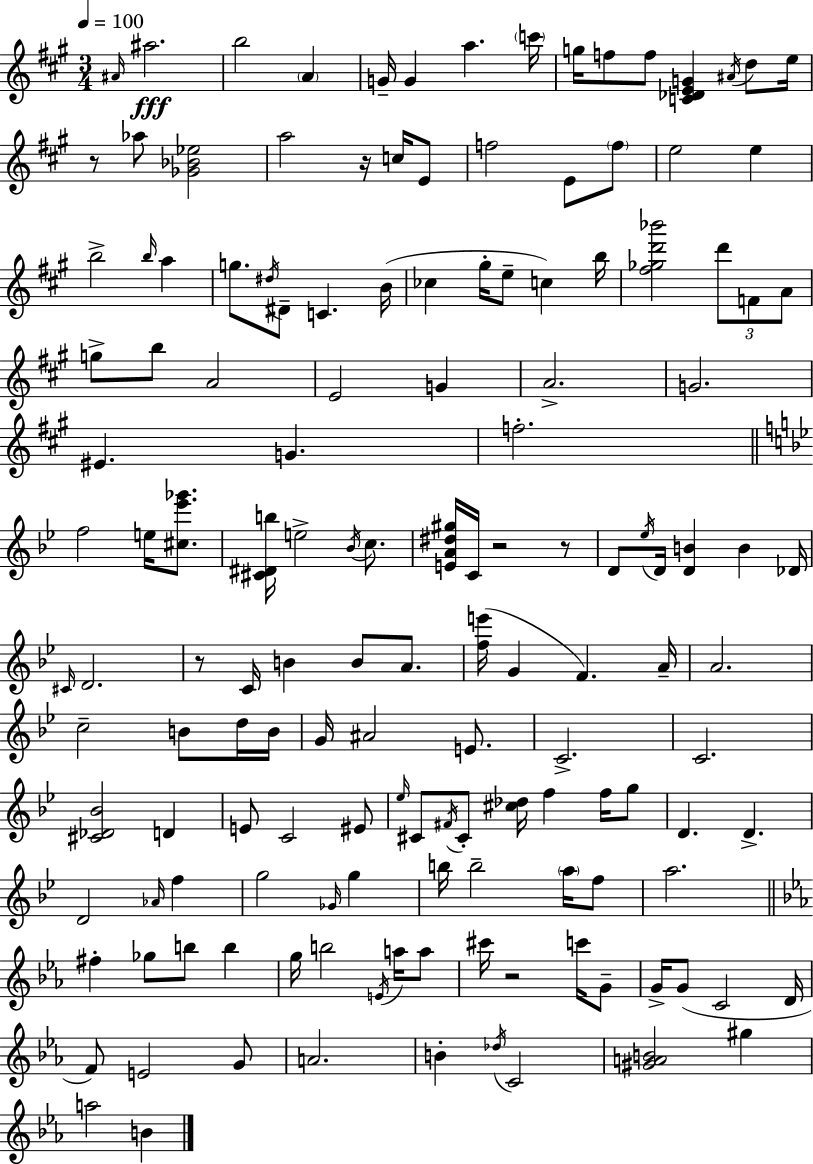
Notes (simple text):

{A#4/s} A#5/h. B5/h A4/q G4/s G4/q A5/q. C6/s G5/s F5/e F5/e [C4,Db4,E4,G4]/q {A#4/s} D5/e E5/s R/e Ab5/e [Gb4,Bb4,Eb5]/h A5/h R/s C5/s E4/e F5/h E4/e F5/e E5/h E5/q B5/h {B5/s} A5/q G5/e. {D#5/s} D#4/e C4/q. B4/s Cb5/q G#5/s E5/e C5/q B5/s [F#5,Gb5,D6,Bb6]/h 3(D6/e F4/e A4/e) G5/e B5/e A4/h E4/h G4/q A4/h. G4/h. E#4/q. G4/q. F5/h. F5/h E5/s [C#5,Eb6,Gb6]/e. [C#4,D#4,B5]/s E5/h {Bb4/s} C5/e. [E4,A4,D#5,G#5]/s C4/s R/h R/e D4/e {Eb5/s} D4/s [D4,B4]/q B4/q Db4/s {C#4/s} D4/h. R/e C4/s B4/q B4/e A4/e. [F5,E6]/s G4/q F4/q. A4/s A4/h. C5/h B4/e D5/s B4/s G4/s A#4/h E4/e. C4/h. C4/h. [C#4,Db4,Bb4]/h D4/q E4/e C4/h E#4/e {Eb5/s} C#4/e {F#4/s} C#4/e [C#5,Db5]/s F5/q F5/s G5/e D4/q. D4/q. D4/h {Ab4/s} F5/q G5/h {Gb4/s} G5/q B5/s B5/h A5/s F5/e A5/h. F#5/q Gb5/e B5/e B5/q G5/s B5/h {E4/s} A5/s A5/e C#6/s R/h C6/s G4/e G4/s G4/e C4/h D4/s F4/e E4/h G4/e A4/h. B4/q {Db5/s} C4/h [G#4,A4,B4]/h G#5/q A5/h B4/q